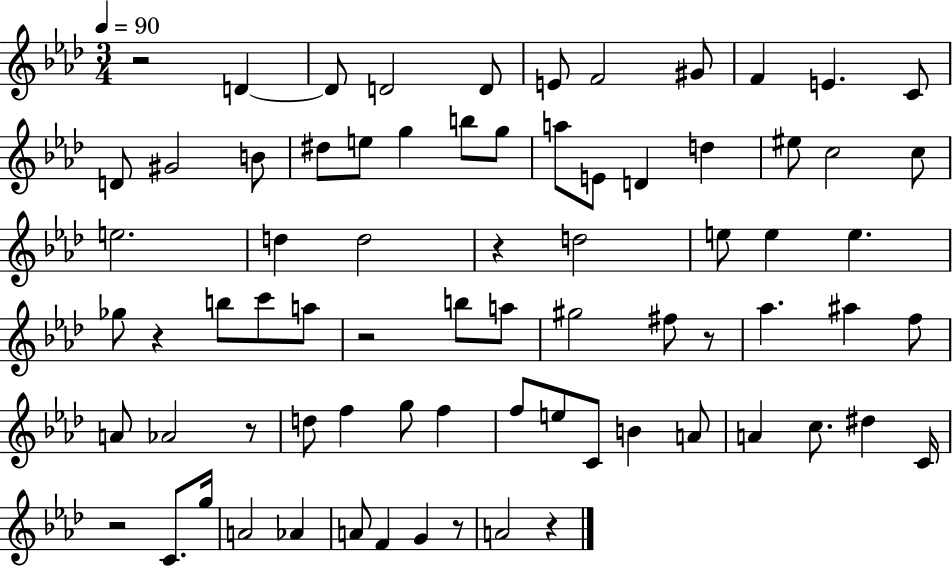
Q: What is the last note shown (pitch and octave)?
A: A4